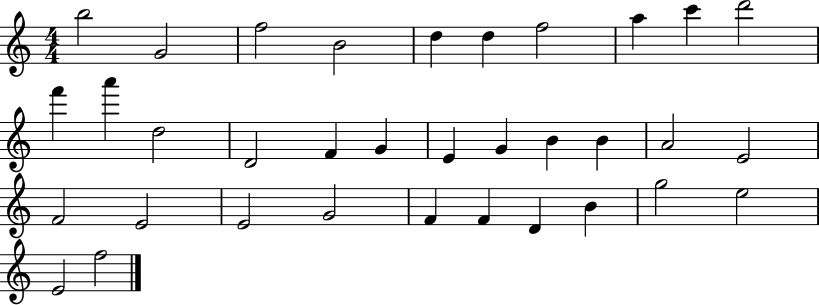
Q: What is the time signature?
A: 4/4